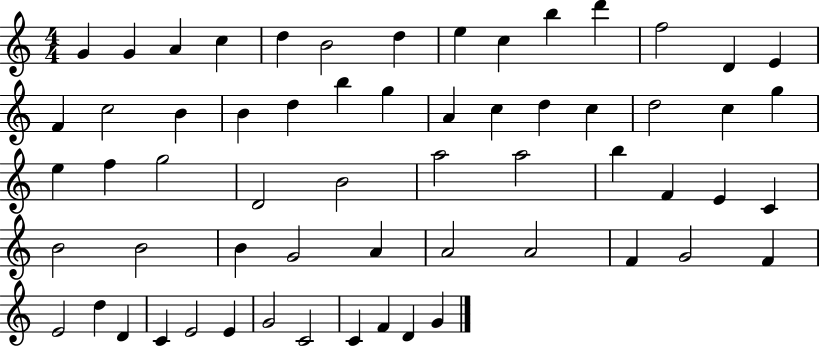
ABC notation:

X:1
T:
M:4/4
L:1/8
K:C
G2 G2 A2 c2 | d2 B4 d2 | e2 c2 b2 d'2 | f4 D2 E2 |
F2 c4 B2 | B2 d2 b2 g2 | A2 c2 d2 c2 | d4 c2 g2 |
e2 f2 g4 | D4 B4 | a4 a4 | b2 F2 E2 C2 |
B4 B4 | B2 G4 A2 | A4 A4 | F2 G4 F2 |
E4 d2 D2 | C2 E4 E2 | G4 C4 | C2 F2 D2 G2 |]